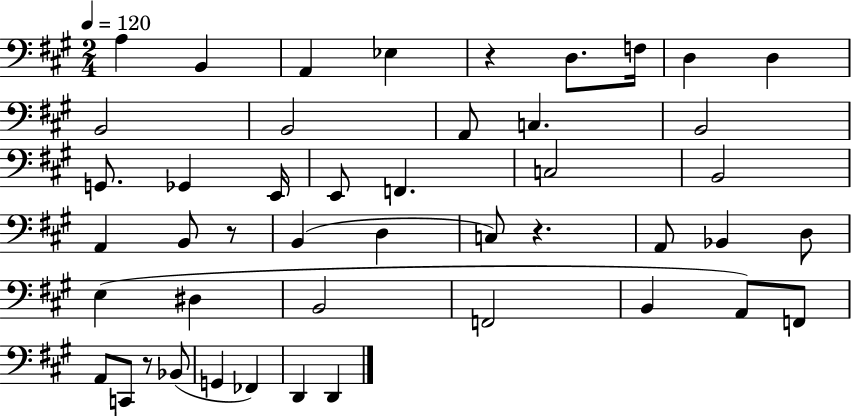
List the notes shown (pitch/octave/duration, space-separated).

A3/q B2/q A2/q Eb3/q R/q D3/e. F3/s D3/q D3/q B2/h B2/h A2/e C3/q. B2/h G2/e. Gb2/q E2/s E2/e F2/q. C3/h B2/h A2/q B2/e R/e B2/q D3/q C3/e R/q. A2/e Bb2/q D3/e E3/q D#3/q B2/h F2/h B2/q A2/e F2/e A2/e C2/e R/e Bb2/e G2/q Fb2/q D2/q D2/q